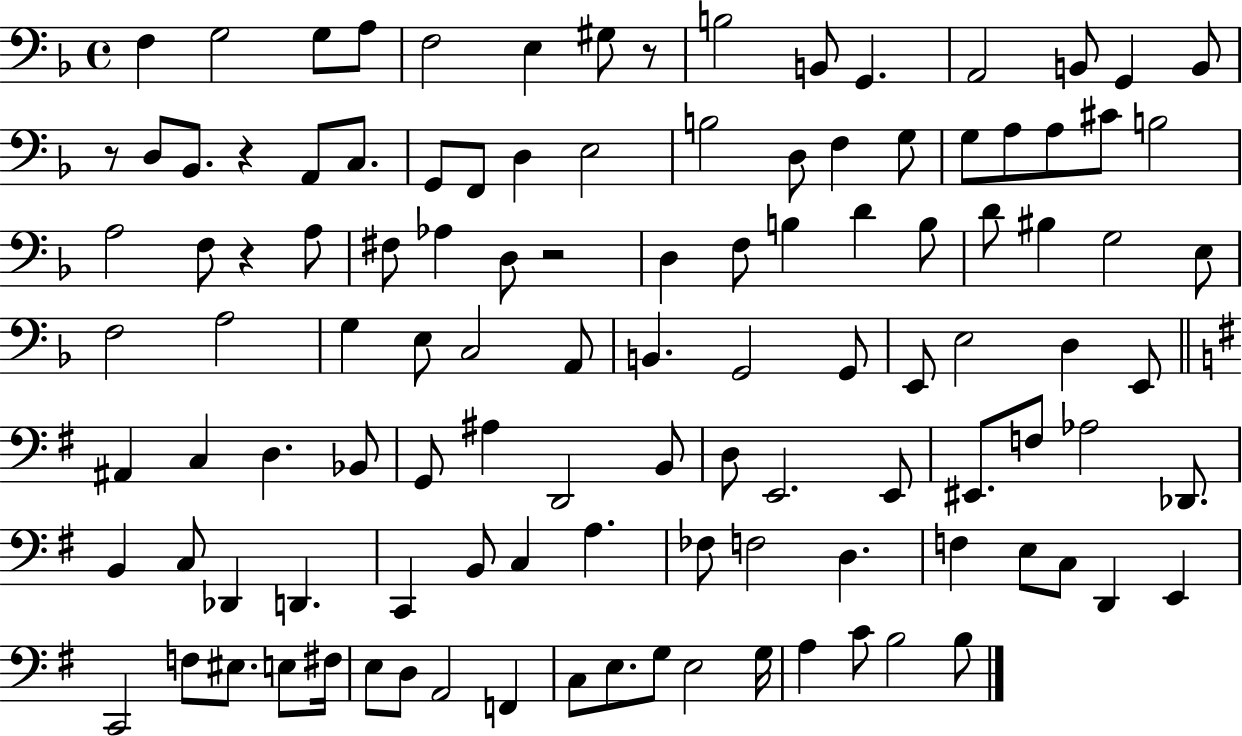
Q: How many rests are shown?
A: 5